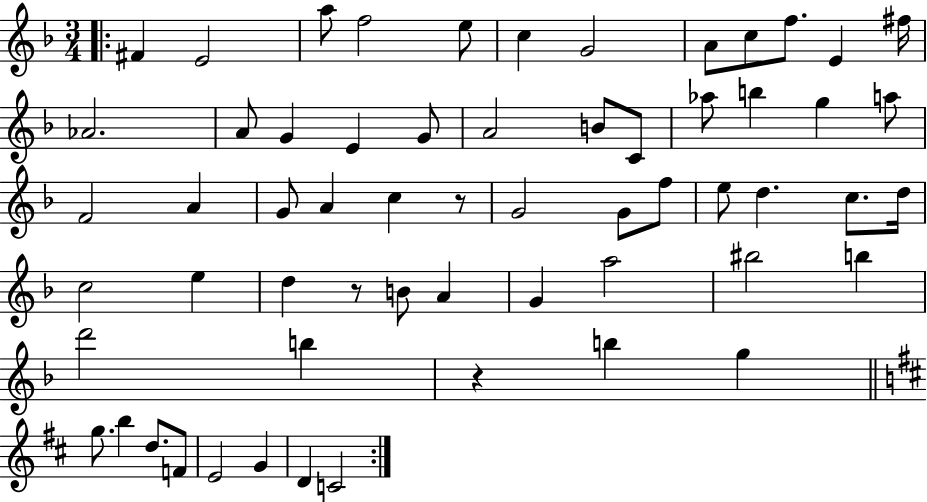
X:1
T:
M:3/4
L:1/8
K:F
|: ^F2 E4 | a f4 e | c2 G4 | A c f3/2 E2 ^f/2 |
_A6 | A G2 E2 G | A4 =B C | _a =b2 g2 =a |
F4 A2 | G A2 c2 z | G4 G f | e d3 c3/2 d/2 |
c4 e2 | d2 z =B A2 | G2 a4 | ^b4 =b2 |
d'4 =b2 | z2 =b2 g2 ||
K:D
g3/2 b2 d3/2 =F | E4 G2 | D2 =C4 :|